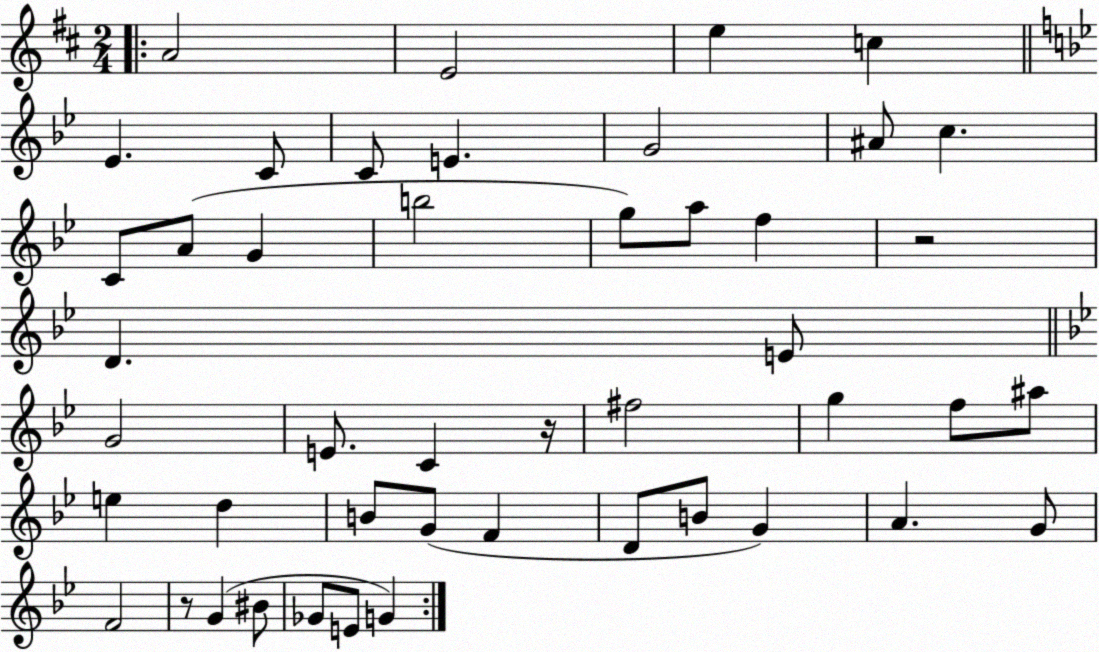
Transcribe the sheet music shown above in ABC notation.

X:1
T:
M:2/4
L:1/8
K:D
|: A4 | E4 | e2 =c2 ||
K:Gm
E3 C | C =E3 | G4 | ^A c3 |
C (A G2 | =b4 | g) a f2 | z4 |
D3 =E ||
K:Bb
G4 | =E3/2 C2 z/2 | ^f4 | g2 f ^a |
=e2 d2 | =B (G F2 | D =B G2) | A3 G |
F4 | z (G2 ^B | _G =E =G2) :|